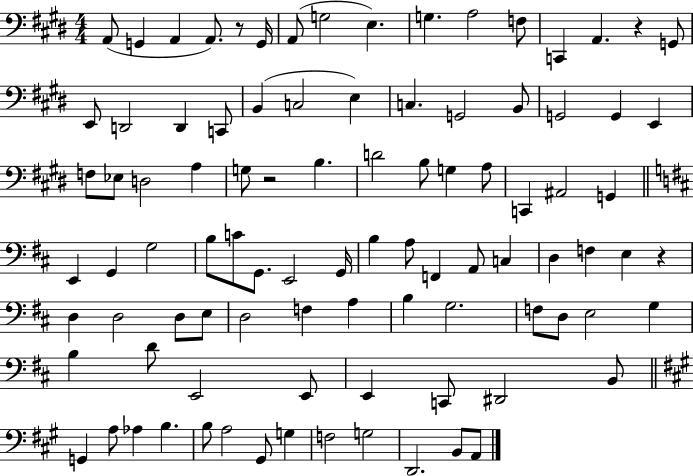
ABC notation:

X:1
T:
M:4/4
L:1/8
K:E clef=bass
(A,, =G,,2 A,,2 A,,3/2) z =G,,/2 | (A,, =G,4 E,3) | =G,3 A,4 =F, | =C,,2 A,,3 z2 =G,, |
E,, =D,,4 =D,,2 =C,, | (B,,2 =C,4 E,2) | =C,3 =G,,4 B,, | =G,,4 =G,,2 E,,2 |
=F, _E, =D,4 A,2 | =G, z4 B,3 | =D4 B, =G,2 A, | =C,,2 ^A,,4 =G,,2 ||
K:Bm clef=bass
E,,2 G,,2 G,4 | B, =C G,,3/2 E,,4 G,,/2 | B,2 A, =F,,2 A,, =C,2 | D,2 =F,2 E,2 z2 |
D,2 D,4 D, E, | D,4 =F,2 A,2 | B,2 G,6 | =F, D, E,4 G,2 |
B,2 D E,,4 E,, | E,,2 =C,, ^D,,4 B,, ||
K:A clef=bass
=G,,2 A, _A,2 B,3 | B, A,4 G,, =G,2 | =F,4 =G,4 | D,,6 B,, A,, |]